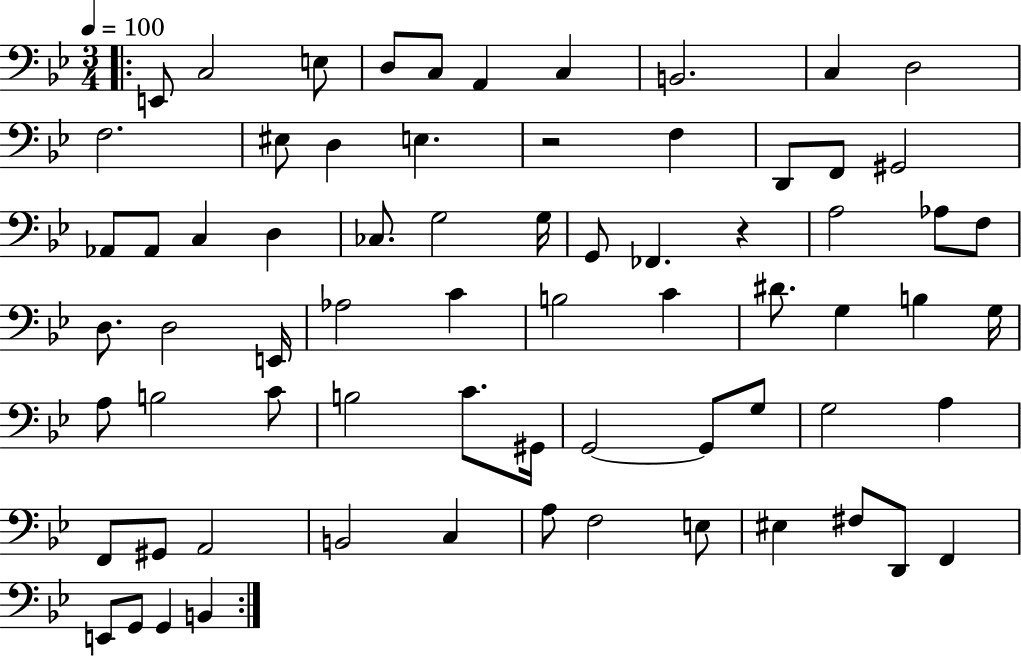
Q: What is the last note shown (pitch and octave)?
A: B2